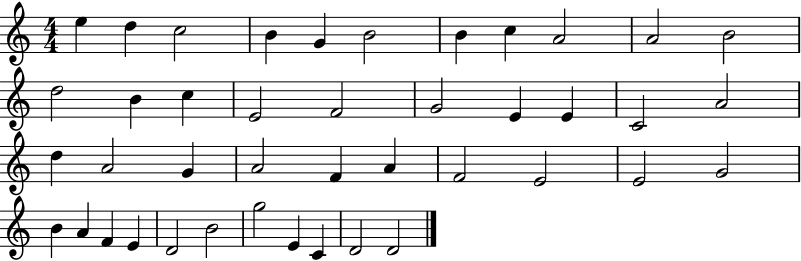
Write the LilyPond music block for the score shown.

{
  \clef treble
  \numericTimeSignature
  \time 4/4
  \key c \major
  e''4 d''4 c''2 | b'4 g'4 b'2 | b'4 c''4 a'2 | a'2 b'2 | \break d''2 b'4 c''4 | e'2 f'2 | g'2 e'4 e'4 | c'2 a'2 | \break d''4 a'2 g'4 | a'2 f'4 a'4 | f'2 e'2 | e'2 g'2 | \break b'4 a'4 f'4 e'4 | d'2 b'2 | g''2 e'4 c'4 | d'2 d'2 | \break \bar "|."
}